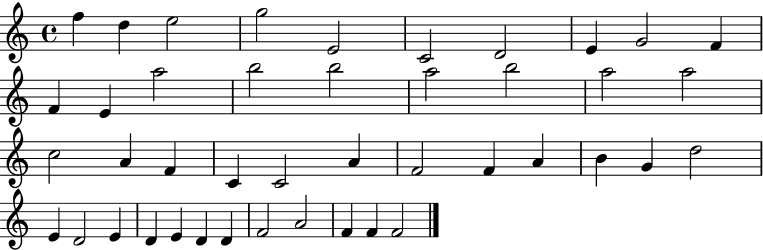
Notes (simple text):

F5/q D5/q E5/h G5/h E4/h C4/h D4/h E4/q G4/h F4/q F4/q E4/q A5/h B5/h B5/h A5/h B5/h A5/h A5/h C5/h A4/q F4/q C4/q C4/h A4/q F4/h F4/q A4/q B4/q G4/q D5/h E4/q D4/h E4/q D4/q E4/q D4/q D4/q F4/h A4/h F4/q F4/q F4/h